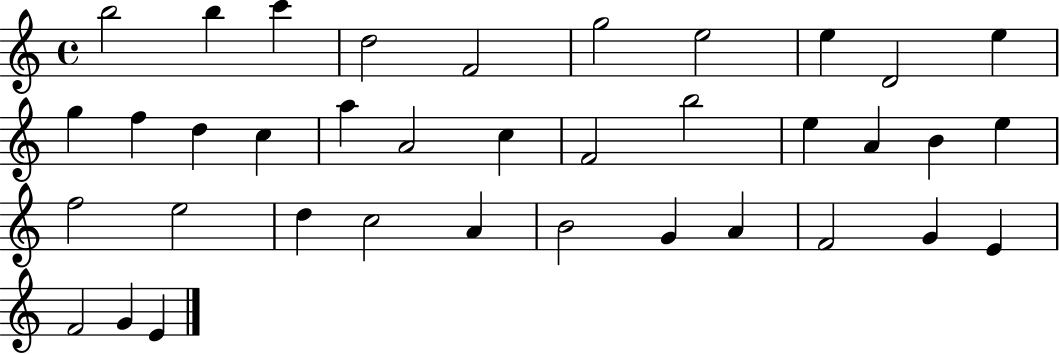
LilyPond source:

{
  \clef treble
  \time 4/4
  \defaultTimeSignature
  \key c \major
  b''2 b''4 c'''4 | d''2 f'2 | g''2 e''2 | e''4 d'2 e''4 | \break g''4 f''4 d''4 c''4 | a''4 a'2 c''4 | f'2 b''2 | e''4 a'4 b'4 e''4 | \break f''2 e''2 | d''4 c''2 a'4 | b'2 g'4 a'4 | f'2 g'4 e'4 | \break f'2 g'4 e'4 | \bar "|."
}